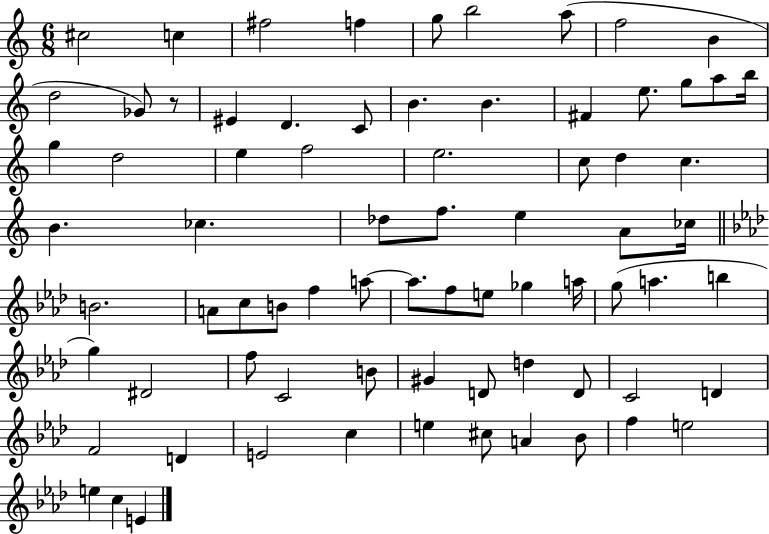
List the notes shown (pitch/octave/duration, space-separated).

C#5/h C5/q F#5/h F5/q G5/e B5/h A5/e F5/h B4/q D5/h Gb4/e R/e E#4/q D4/q. C4/e B4/q. B4/q. F#4/q E5/e. G5/e A5/e B5/s G5/q D5/h E5/q F5/h E5/h. C5/e D5/q C5/q. B4/q. Cb5/q. Db5/e F5/e. E5/q A4/e Cb5/s B4/h. A4/e C5/e B4/e F5/q A5/e A5/e. F5/e E5/e Gb5/q A5/s G5/e A5/q. B5/q G5/q D#4/h F5/e C4/h B4/e G#4/q D4/e D5/q D4/e C4/h D4/q F4/h D4/q E4/h C5/q E5/q C#5/e A4/q Bb4/e F5/q E5/h E5/q C5/q E4/q